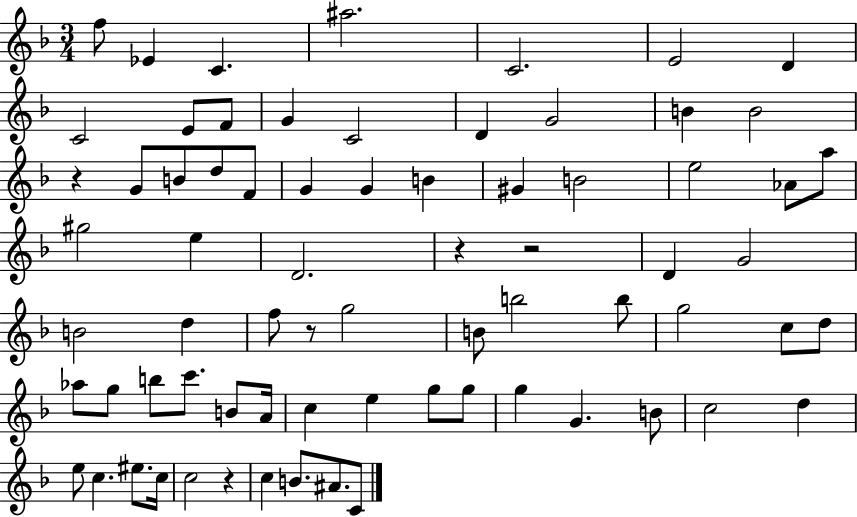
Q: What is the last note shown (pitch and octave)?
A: C4